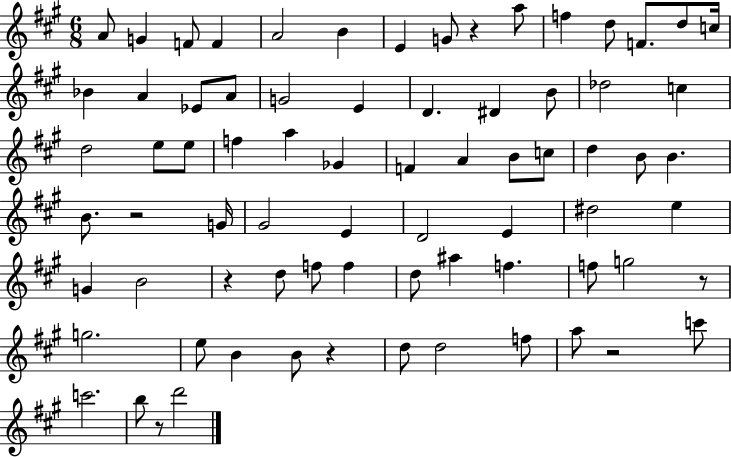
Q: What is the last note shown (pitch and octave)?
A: D6